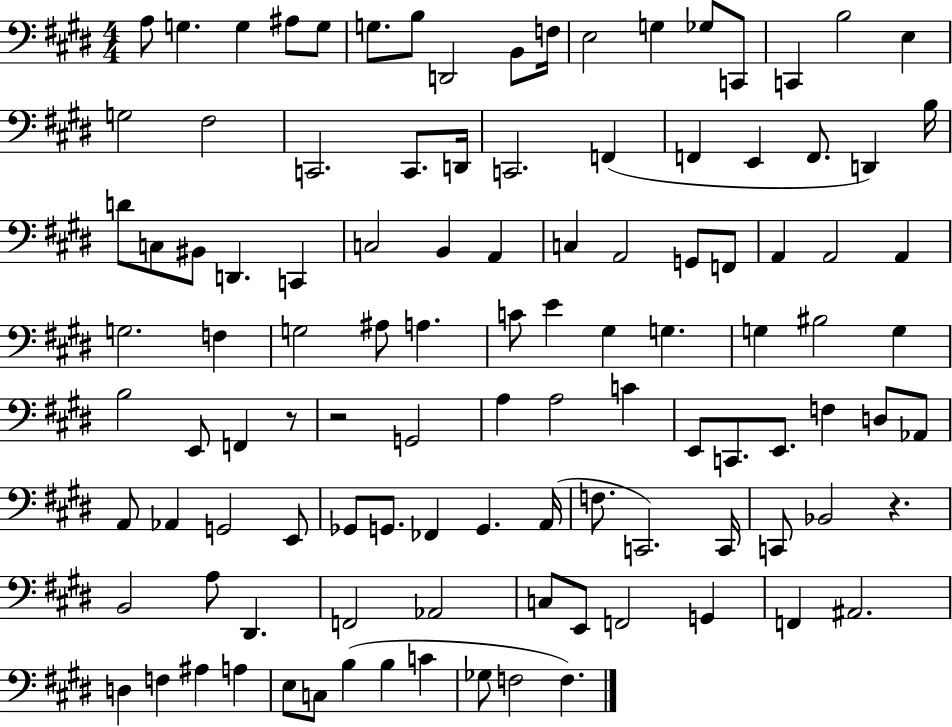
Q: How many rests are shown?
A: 3